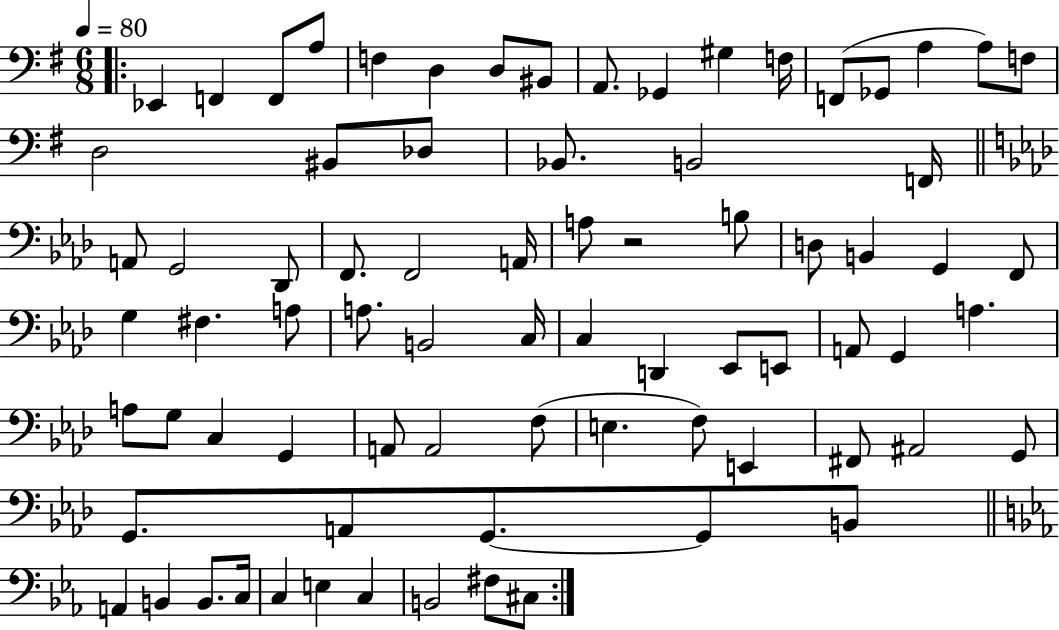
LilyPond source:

{
  \clef bass
  \numericTimeSignature
  \time 6/8
  \key g \major
  \tempo 4 = 80
  \repeat volta 2 { \bar ".|:" ees,4 f,4 f,8 a8 | f4 d4 d8 bis,8 | a,8. ges,4 gis4 f16 | f,8( ges,8 a4 a8) f8 | \break d2 bis,8 des8 | bes,8. b,2 f,16 | \bar "||" \break \key f \minor a,8 g,2 des,8 | f,8. f,2 a,16 | a8 r2 b8 | d8 b,4 g,4 f,8 | \break g4 fis4. a8 | a8. b,2 c16 | c4 d,4 ees,8 e,8 | a,8 g,4 a4. | \break a8 g8 c4 g,4 | a,8 a,2 f8( | e4. f8) e,4 | fis,8 ais,2 g,8 | \break g,8. a,8 g,8.~ g,8 b,8 | \bar "||" \break \key c \minor a,4 b,4 b,8. c16 | c4 e4 c4 | b,2 fis8 cis8 | }
}